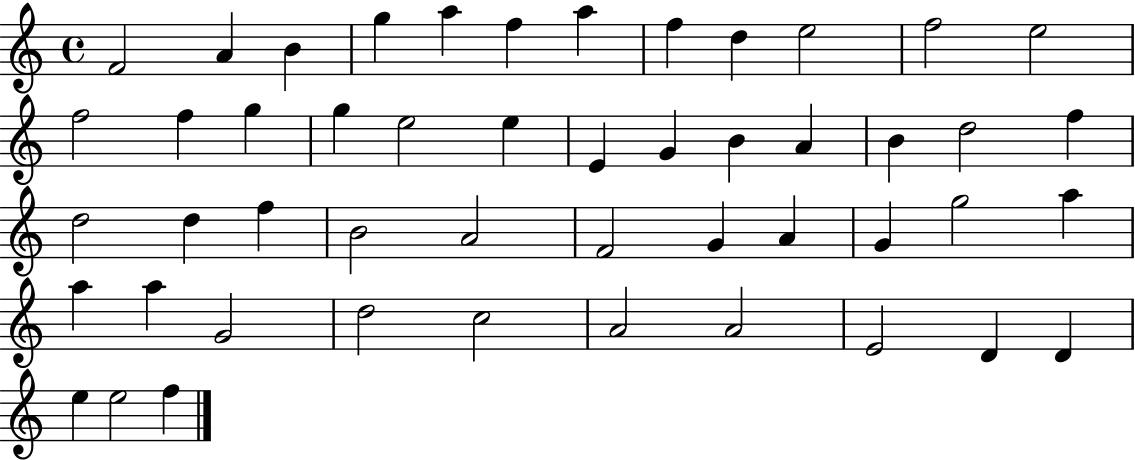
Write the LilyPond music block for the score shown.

{
  \clef treble
  \time 4/4
  \defaultTimeSignature
  \key c \major
  f'2 a'4 b'4 | g''4 a''4 f''4 a''4 | f''4 d''4 e''2 | f''2 e''2 | \break f''2 f''4 g''4 | g''4 e''2 e''4 | e'4 g'4 b'4 a'4 | b'4 d''2 f''4 | \break d''2 d''4 f''4 | b'2 a'2 | f'2 g'4 a'4 | g'4 g''2 a''4 | \break a''4 a''4 g'2 | d''2 c''2 | a'2 a'2 | e'2 d'4 d'4 | \break e''4 e''2 f''4 | \bar "|."
}